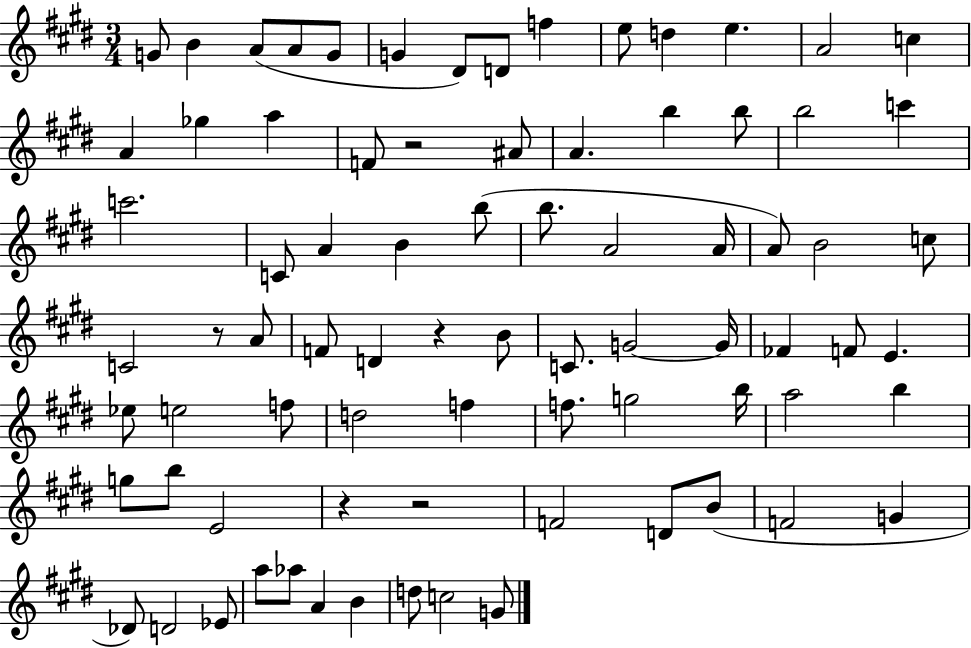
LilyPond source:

{
  \clef treble
  \numericTimeSignature
  \time 3/4
  \key e \major
  g'8 b'4 a'8( a'8 g'8 | g'4 dis'8) d'8 f''4 | e''8 d''4 e''4. | a'2 c''4 | \break a'4 ges''4 a''4 | f'8 r2 ais'8 | a'4. b''4 b''8 | b''2 c'''4 | \break c'''2. | c'8 a'4 b'4 b''8( | b''8. a'2 a'16 | a'8) b'2 c''8 | \break c'2 r8 a'8 | f'8 d'4 r4 b'8 | c'8. g'2~ g'16 | fes'4 f'8 e'4. | \break ees''8 e''2 f''8 | d''2 f''4 | f''8. g''2 b''16 | a''2 b''4 | \break g''8 b''8 e'2 | r4 r2 | f'2 d'8 b'8( | f'2 g'4 | \break des'8) d'2 ees'8 | a''8 aes''8 a'4 b'4 | d''8 c''2 g'8 | \bar "|."
}